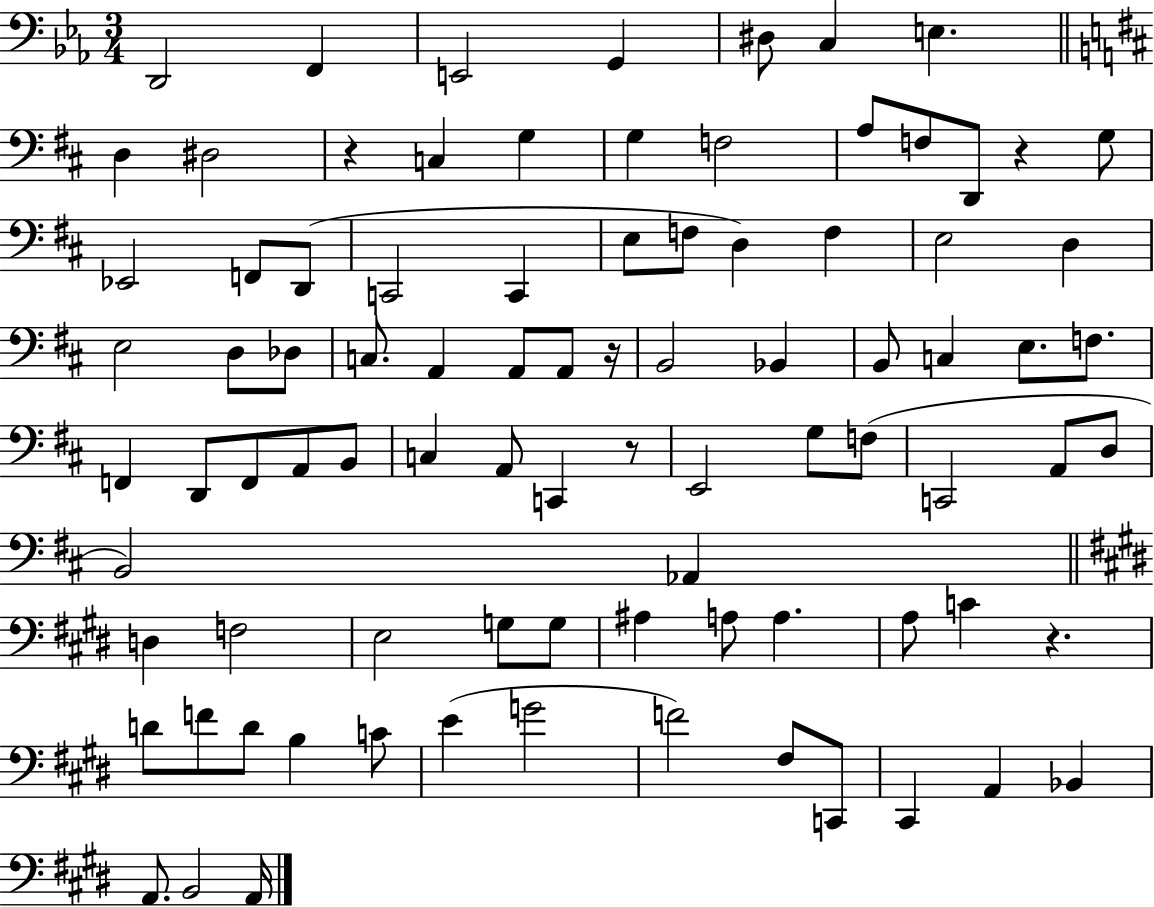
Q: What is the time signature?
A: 3/4